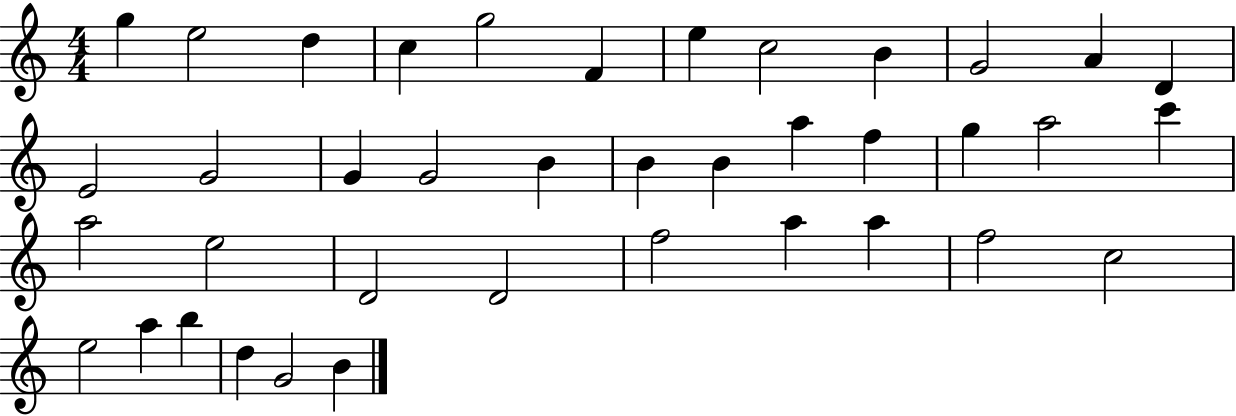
{
  \clef treble
  \numericTimeSignature
  \time 4/4
  \key c \major
  g''4 e''2 d''4 | c''4 g''2 f'4 | e''4 c''2 b'4 | g'2 a'4 d'4 | \break e'2 g'2 | g'4 g'2 b'4 | b'4 b'4 a''4 f''4 | g''4 a''2 c'''4 | \break a''2 e''2 | d'2 d'2 | f''2 a''4 a''4 | f''2 c''2 | \break e''2 a''4 b''4 | d''4 g'2 b'4 | \bar "|."
}